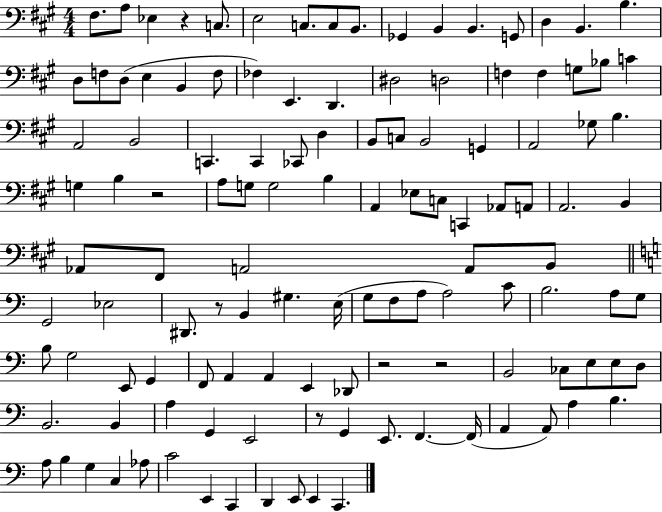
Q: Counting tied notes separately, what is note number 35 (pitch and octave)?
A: C2